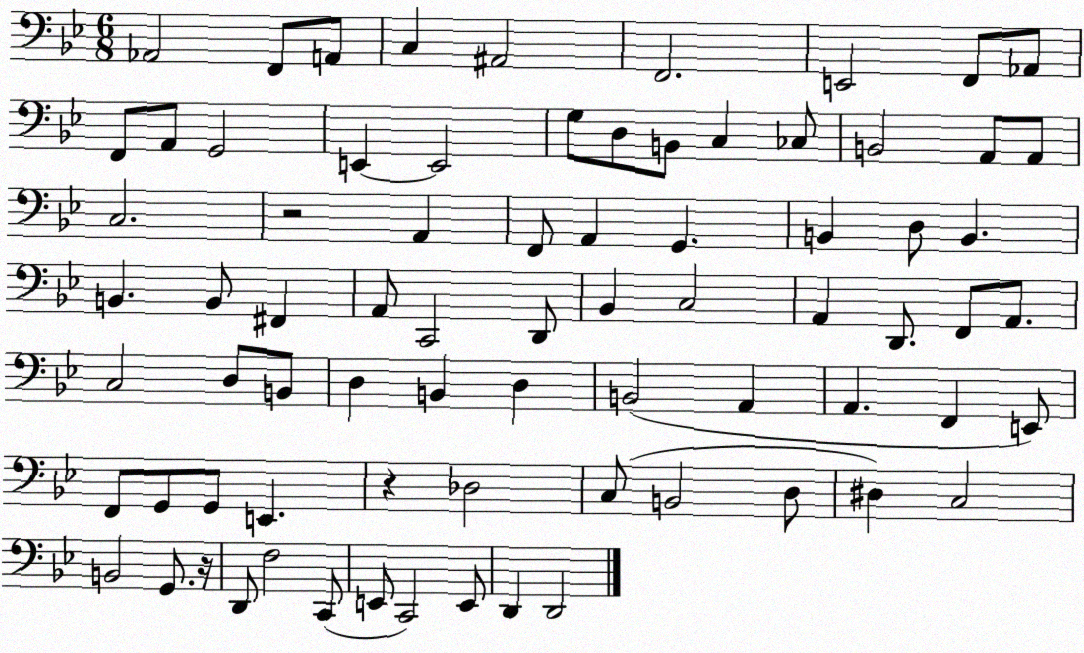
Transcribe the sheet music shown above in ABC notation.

X:1
T:
M:6/8
L:1/8
K:Bb clef=bass
_A,,4 F,, =A,, | C,2 ^A,,4 | F,,6 | =E,,4 F,, _A,, |
F,, A,, G,,4 | =E,,2- =E,,4 | G, D, =B,, C,2 _C, | =B,,4 A,, A,, |
C,6 | z4 A,,2 | F,, A,,2 G,,3 | =B,,2 D, =B,,3 |
=B,,3 =B,, ^F,,2 | A,, C,,4 D,, | B,,2 C,4 | A,,2 D,,3/2 F,, A,,3/2 |
C,4 D, =B,, | D,2 =B,,2 D,2 | (=B,,4 A,,2 | A,,3 F,,2 =E,,) |
F,, G,, G,, =E,,3 | z2 _D,4 | (C, =B,,4 D, | ^D,2) C,4 |
=B,,4 G,,3/2 z/2 | D,, F,4 (C,, | =E,, C,,4) =E,, | D,,2 D,,4 |]